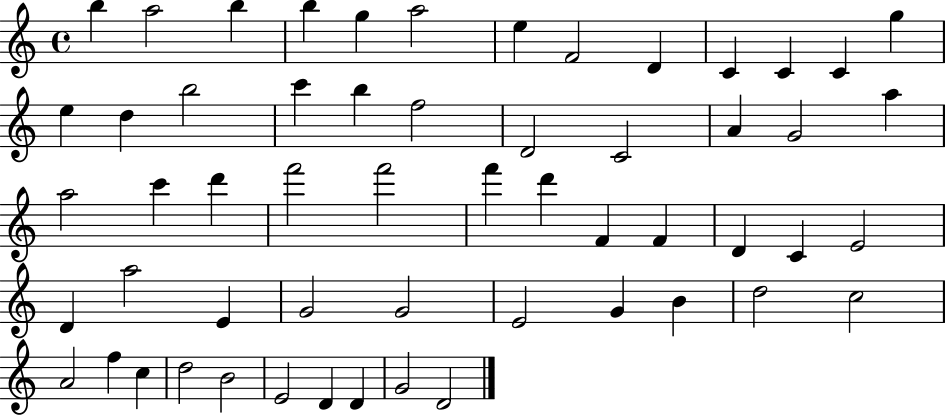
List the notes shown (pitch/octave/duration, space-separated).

B5/q A5/h B5/q B5/q G5/q A5/h E5/q F4/h D4/q C4/q C4/q C4/q G5/q E5/q D5/q B5/h C6/q B5/q F5/h D4/h C4/h A4/q G4/h A5/q A5/h C6/q D6/q F6/h F6/h F6/q D6/q F4/q F4/q D4/q C4/q E4/h D4/q A5/h E4/q G4/h G4/h E4/h G4/q B4/q D5/h C5/h A4/h F5/q C5/q D5/h B4/h E4/h D4/q D4/q G4/h D4/h